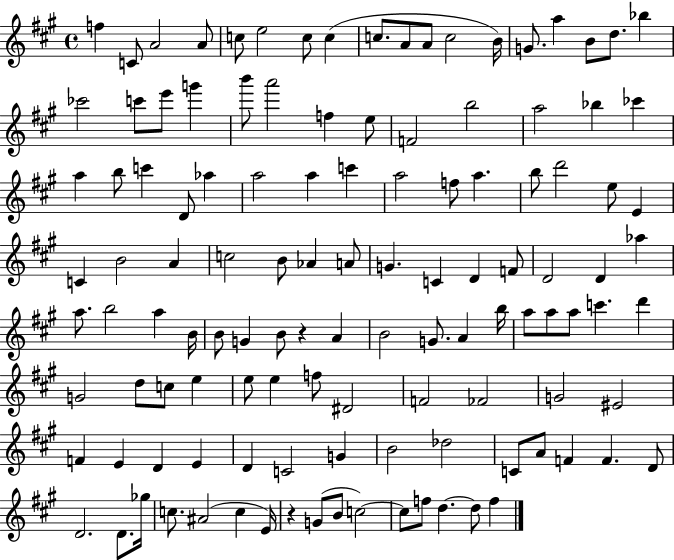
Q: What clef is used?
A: treble